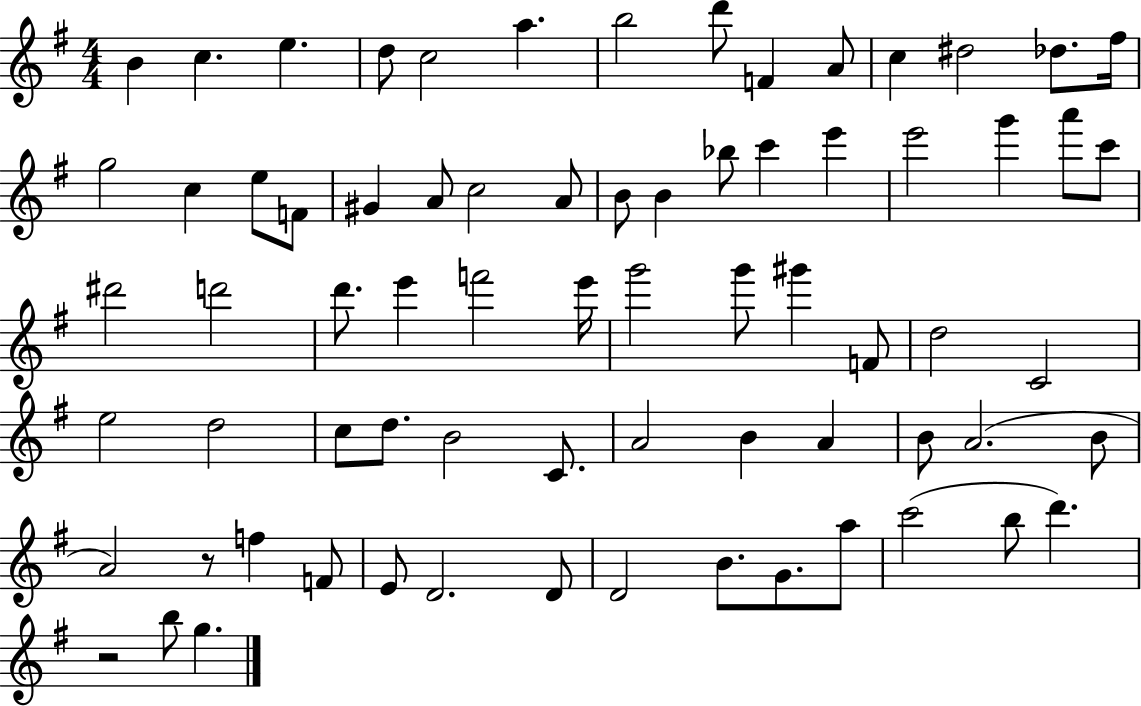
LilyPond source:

{
  \clef treble
  \numericTimeSignature
  \time 4/4
  \key g \major
  b'4 c''4. e''4. | d''8 c''2 a''4. | b''2 d'''8 f'4 a'8 | c''4 dis''2 des''8. fis''16 | \break g''2 c''4 e''8 f'8 | gis'4 a'8 c''2 a'8 | b'8 b'4 bes''8 c'''4 e'''4 | e'''2 g'''4 a'''8 c'''8 | \break dis'''2 d'''2 | d'''8. e'''4 f'''2 e'''16 | g'''2 g'''8 gis'''4 f'8 | d''2 c'2 | \break e''2 d''2 | c''8 d''8. b'2 c'8. | a'2 b'4 a'4 | b'8 a'2.( b'8 | \break a'2) r8 f''4 f'8 | e'8 d'2. d'8 | d'2 b'8. g'8. a''8 | c'''2( b''8 d'''4.) | \break r2 b''8 g''4. | \bar "|."
}